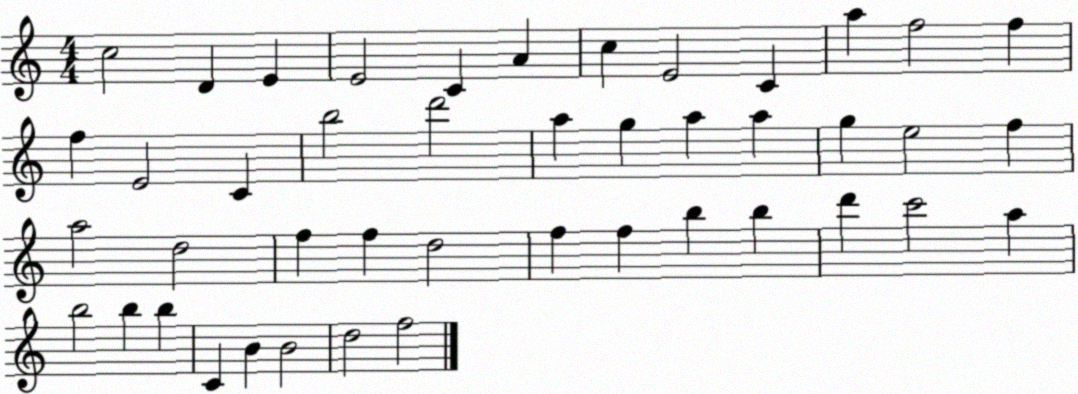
X:1
T:
M:4/4
L:1/8
K:C
c4 D2 E2 | E4 C2 A2 | c2 E4 C2 | a2 f4 f2 |
f2 E4 C2 | b4 d'4 | a2 g2 a2 a2 | g2 e4 f2 |
a4 d4 | f2 f2 d4 | f2 f2 b2 b2 | d'2 c'4 a2 |
b4 b2 b2 | C2 B2 B4 | d4 f4 |]